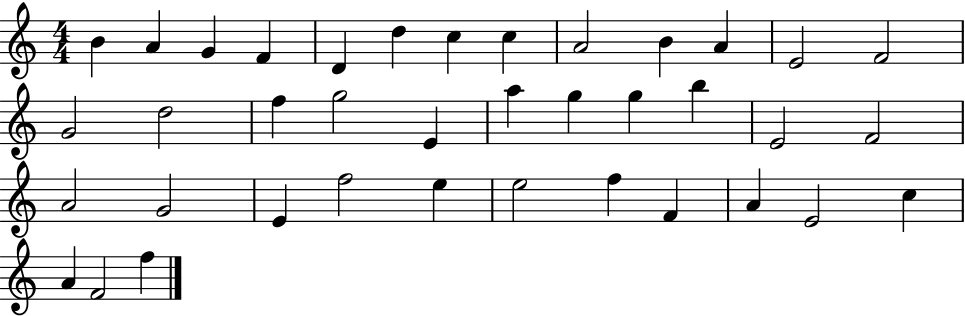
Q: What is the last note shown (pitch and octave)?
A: F5